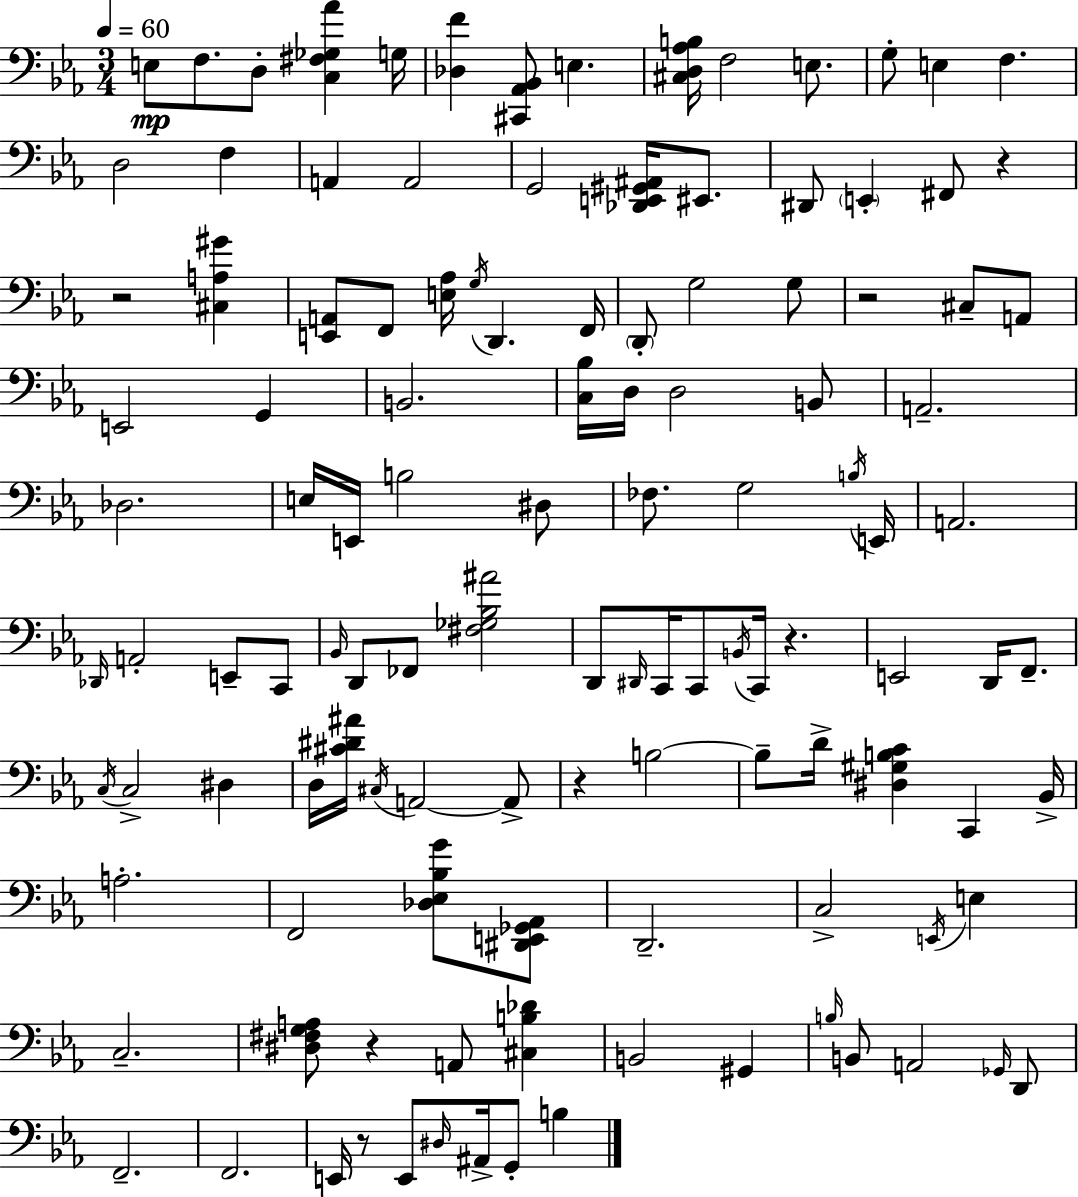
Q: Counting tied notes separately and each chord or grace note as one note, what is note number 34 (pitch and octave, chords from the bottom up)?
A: G3